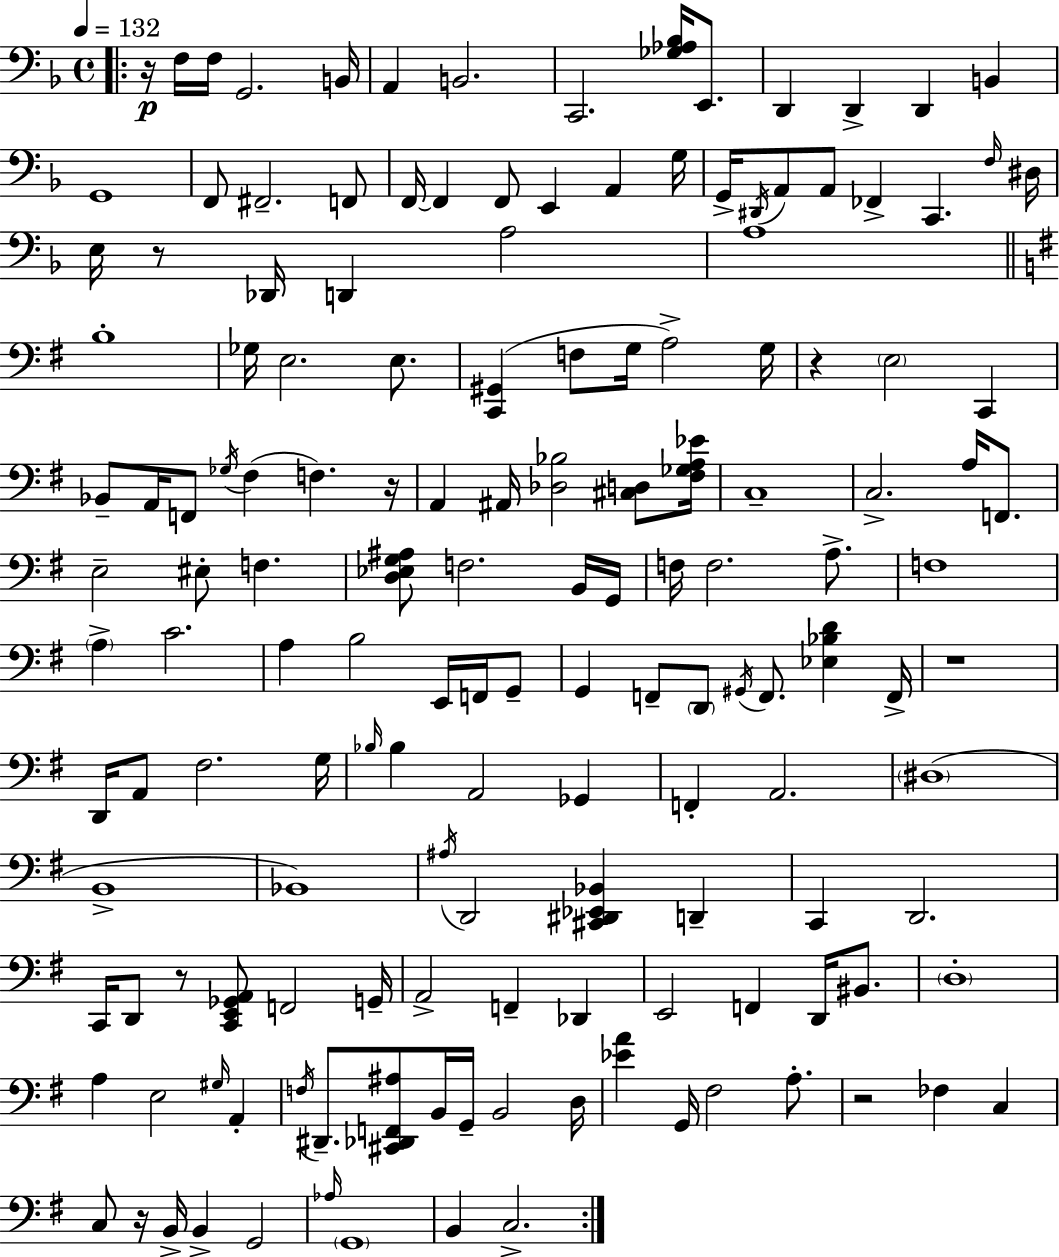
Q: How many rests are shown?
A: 8